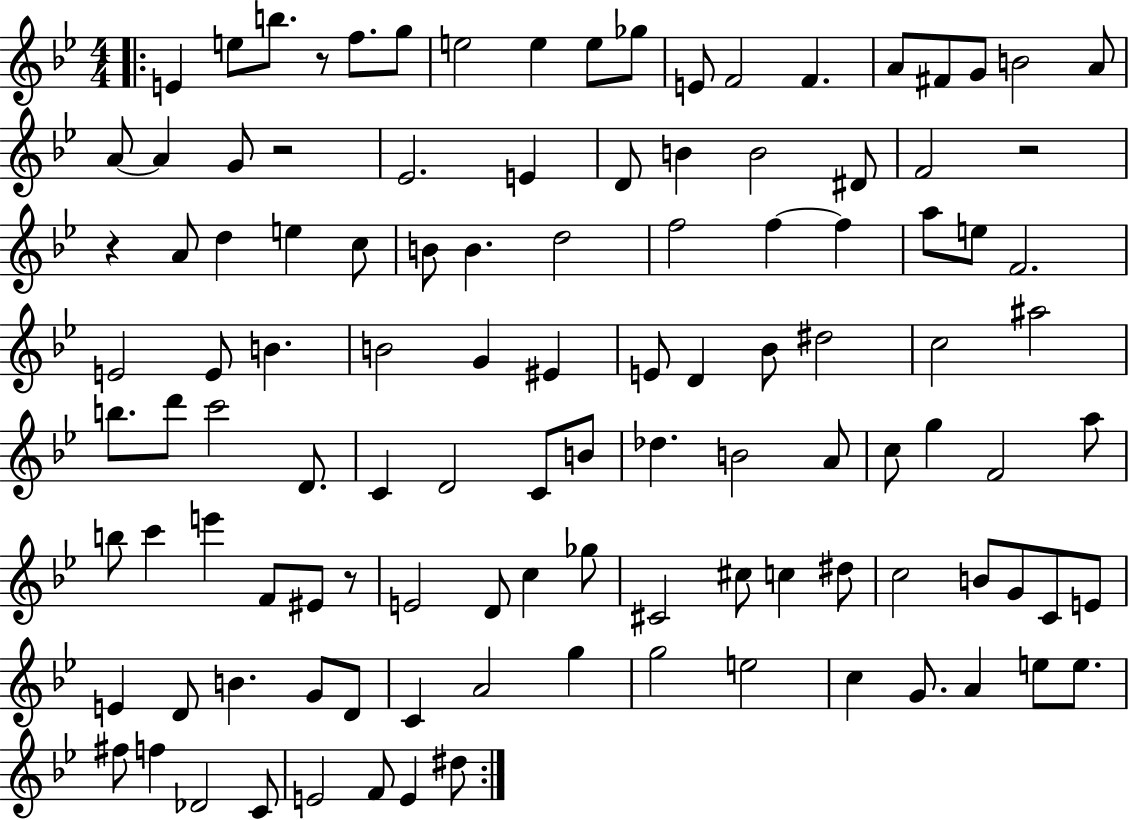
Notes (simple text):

E4/q E5/e B5/e. R/e F5/e. G5/e E5/h E5/q E5/e Gb5/e E4/e F4/h F4/q. A4/e F#4/e G4/e B4/h A4/e A4/e A4/q G4/e R/h Eb4/h. E4/q D4/e B4/q B4/h D#4/e F4/h R/h R/q A4/e D5/q E5/q C5/e B4/e B4/q. D5/h F5/h F5/q F5/q A5/e E5/e F4/h. E4/h E4/e B4/q. B4/h G4/q E#4/q E4/e D4/q Bb4/e D#5/h C5/h A#5/h B5/e. D6/e C6/h D4/e. C4/q D4/h C4/e B4/e Db5/q. B4/h A4/e C5/e G5/q F4/h A5/e B5/e C6/q E6/q F4/e E#4/e R/e E4/h D4/e C5/q Gb5/e C#4/h C#5/e C5/q D#5/e C5/h B4/e G4/e C4/e E4/e E4/q D4/e B4/q. G4/e D4/e C4/q A4/h G5/q G5/h E5/h C5/q G4/e. A4/q E5/e E5/e. F#5/e F5/q Db4/h C4/e E4/h F4/e E4/q D#5/e